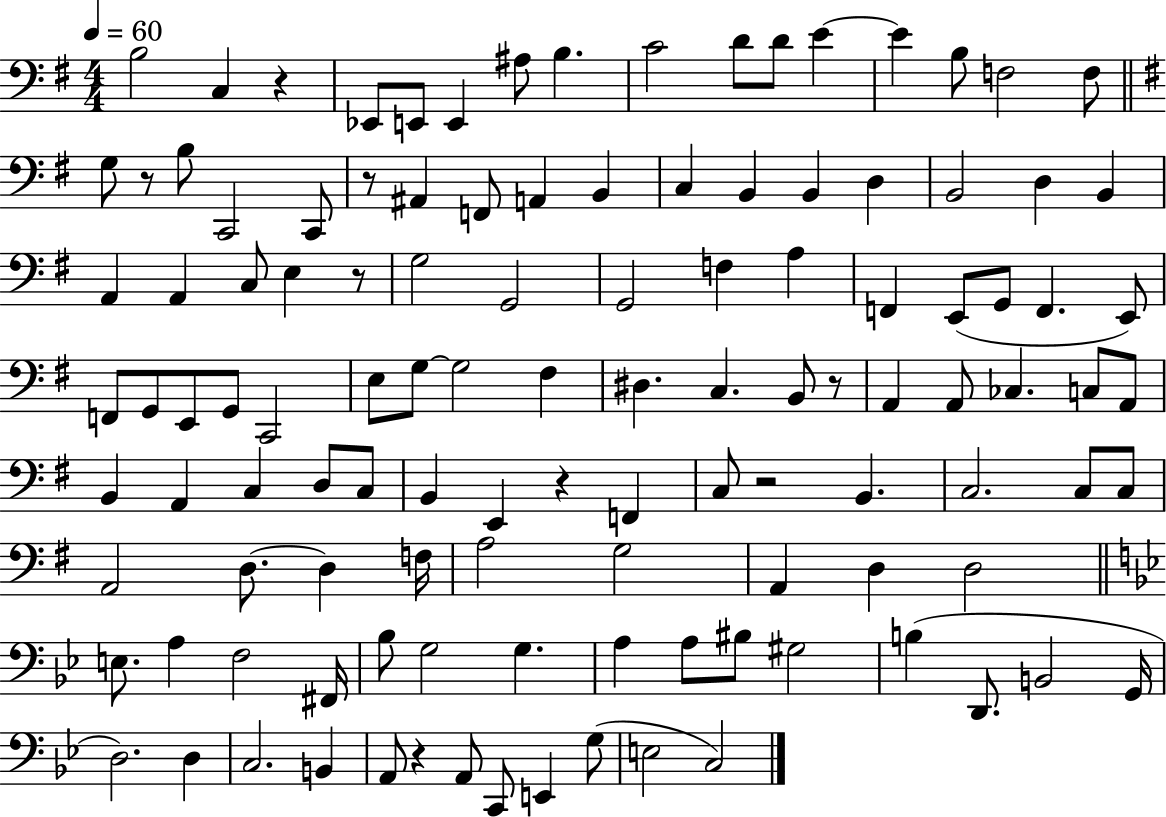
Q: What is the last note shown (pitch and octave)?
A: C3